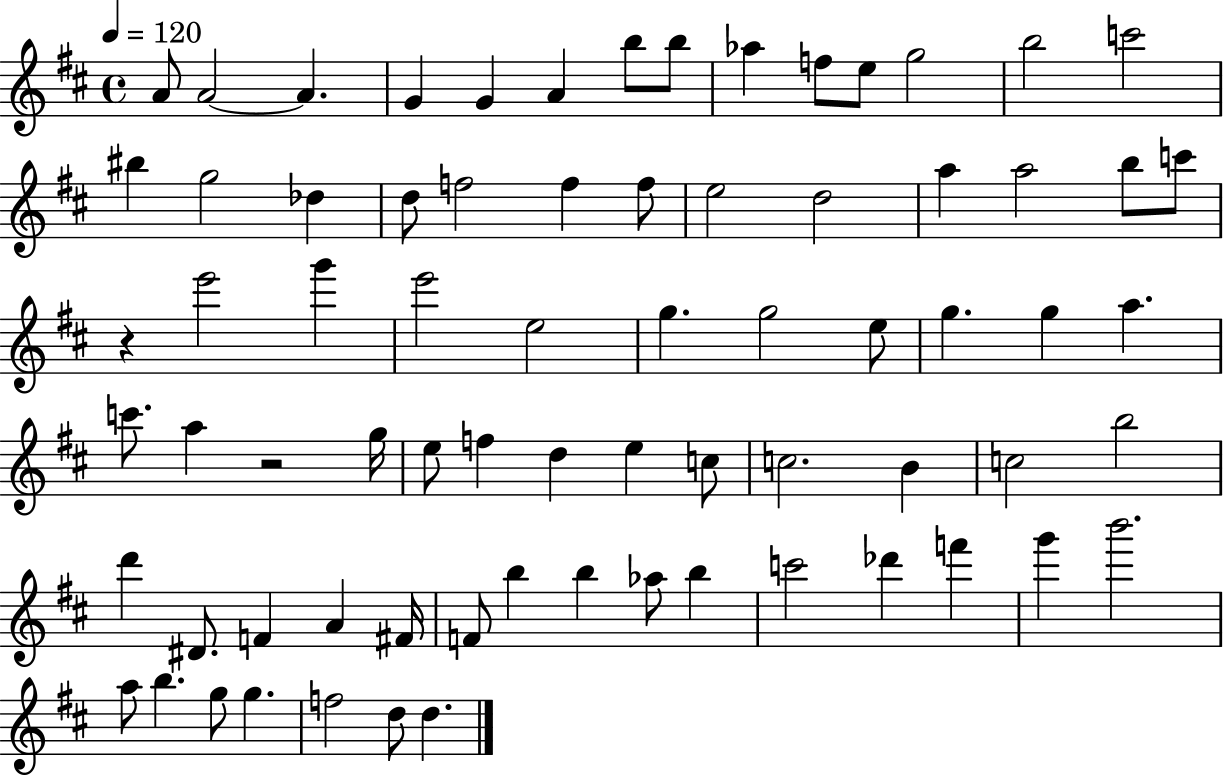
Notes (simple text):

A4/e A4/h A4/q. G4/q G4/q A4/q B5/e B5/e Ab5/q F5/e E5/e G5/h B5/h C6/h B#5/q G5/h Db5/q D5/e F5/h F5/q F5/e E5/h D5/h A5/q A5/h B5/e C6/e R/q E6/h G6/q E6/h E5/h G5/q. G5/h E5/e G5/q. G5/q A5/q. C6/e. A5/q R/h G5/s E5/e F5/q D5/q E5/q C5/e C5/h. B4/q C5/h B5/h D6/q D#4/e. F4/q A4/q F#4/s F4/e B5/q B5/q Ab5/e B5/q C6/h Db6/q F6/q G6/q B6/h. A5/e B5/q. G5/e G5/q. F5/h D5/e D5/q.